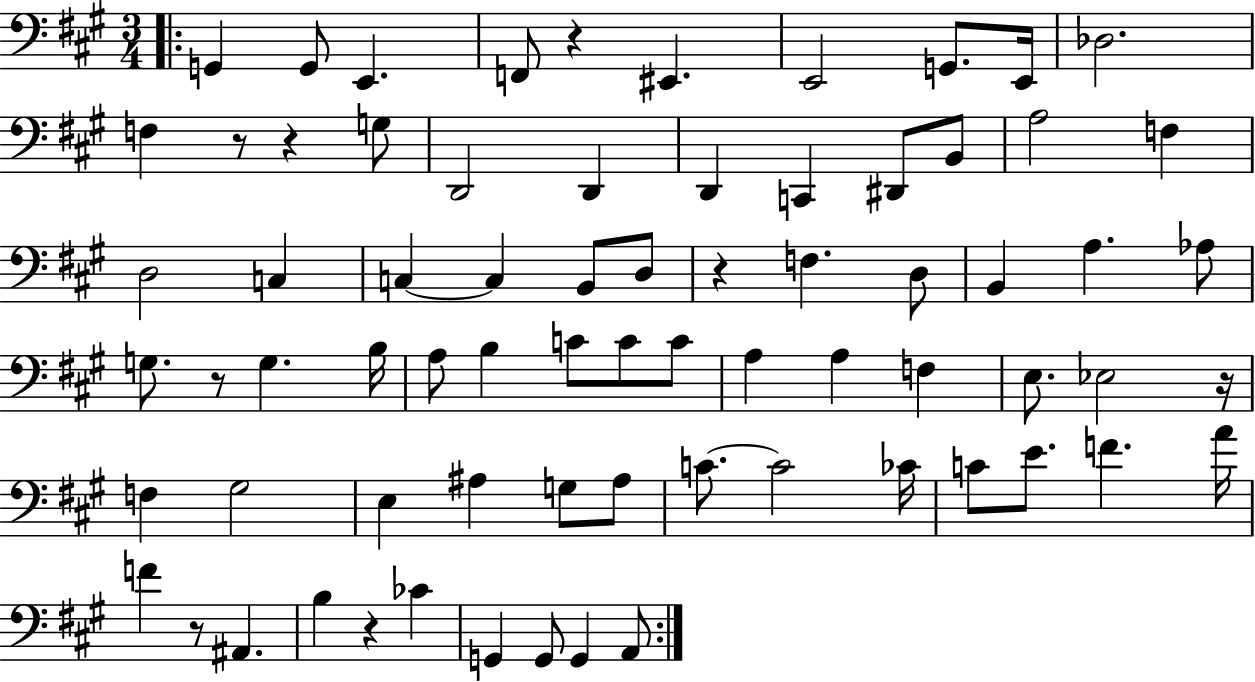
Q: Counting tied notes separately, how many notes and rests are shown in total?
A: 72